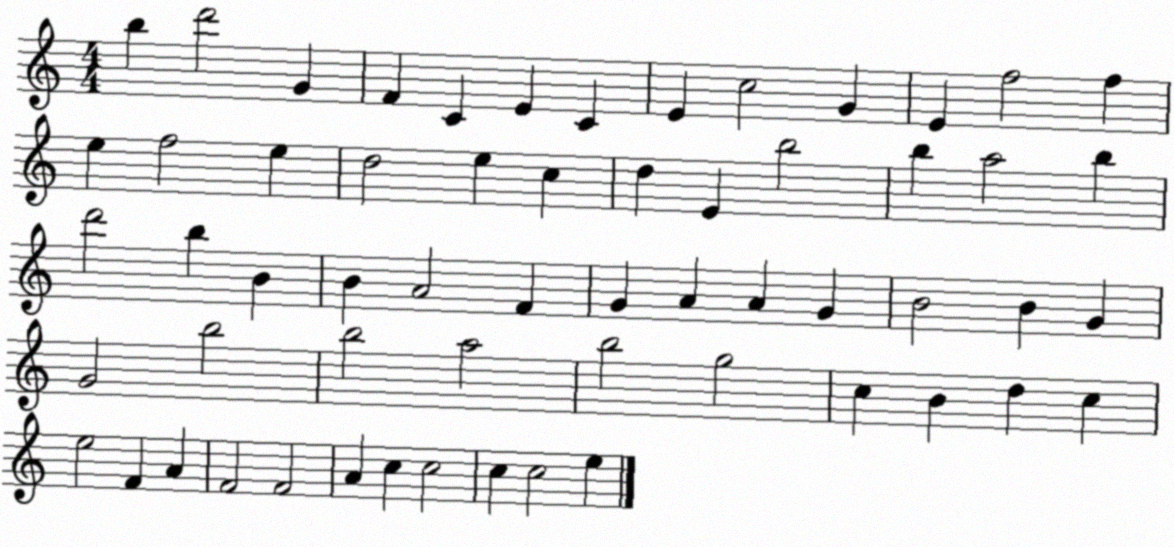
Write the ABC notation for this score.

X:1
T:
M:4/4
L:1/8
K:C
b2 d'4 G2 | F2 C2 E2 C2 | E2 c4 G2 | E2 f4 f2 |
e2 f4 e2 | d4 e2 c2 | d2 E2 b4 | b2 a4 b2 |
d'4 b2 B2 | B2 A4 F2 | G2 A2 A2 G2 | B4 B2 G2 |
G4 b4 | b4 a4 | b4 g4 | c2 B2 d2 c2 |
e4 F2 A2 | F4 F4 | A2 c2 c4 | c2 c4 e2 |]